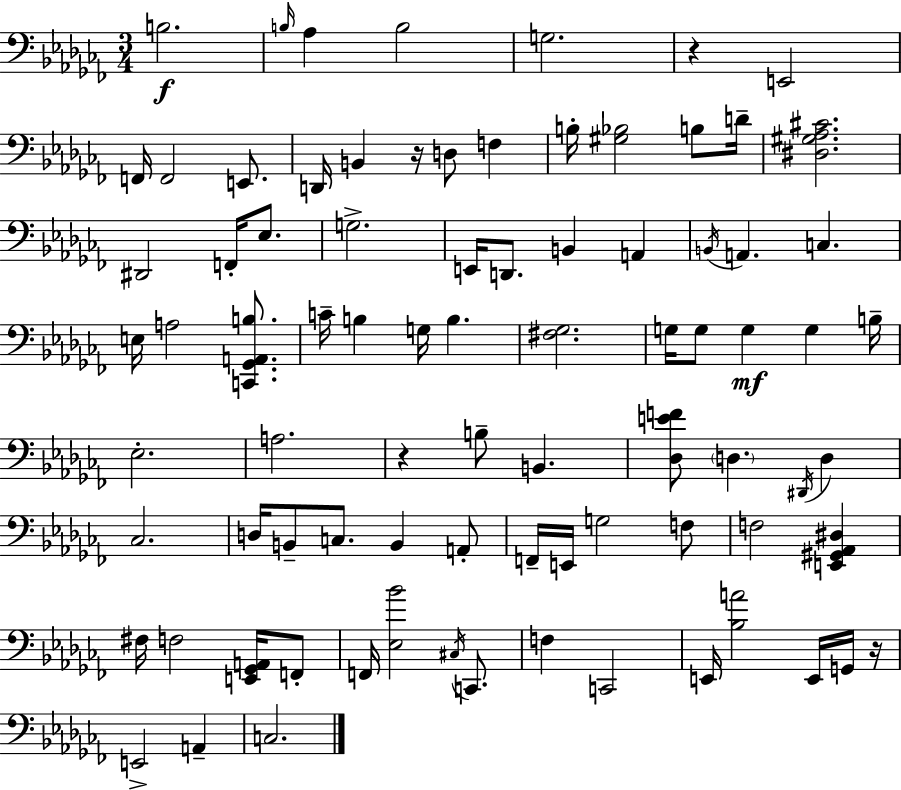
{
  \clef bass
  \numericTimeSignature
  \time 3/4
  \key aes \minor
  b2.\f | \grace { b16 } aes4 b2 | g2. | r4 e,2 | \break f,16 f,2 e,8. | d,16 b,4 r16 d8 f4 | b16-. <gis bes>2 b8 d'16-- | <dis gis aes cis'>2. | \break dis,2 f,16-. ees8. | g2.-> | e,16 d,8. b,4 a,4 | \acciaccatura { b,16 } a,4. c4. | \break e16 a2 <c, ges, a, b>8. | c'16-- b4 g16 b4. | <fis ges>2. | g16 g8 g4\mf g4 b16-- | \break ees2.-. | a2. | r4 b8-- b,4. | <des e' f'>8 \parenthesize d4. \acciaccatura { dis,16 } d4 | \break ces2. | d16 b,8-- c8. b,4 a,8-. | f,16-- e,16 g2 f8 | f2 <e, gis, aes, dis>4 | \break fis16 f2 <e, ges, a,>16 f,8-. | f,16 <ees bes'>2 \acciaccatura { cis16 } c,8. | f4 c,2 | e,16 <bes a'>2 e,16 g,16 r16 | \break e,2-> a,4-- | c2. | \bar "|."
}